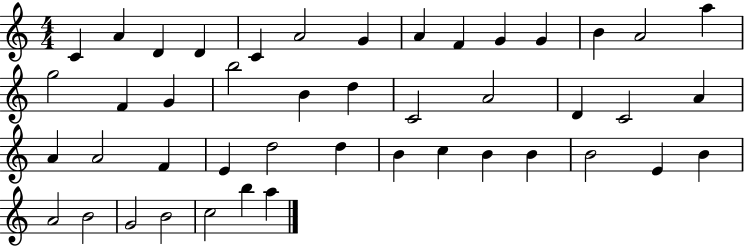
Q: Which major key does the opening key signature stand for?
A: C major